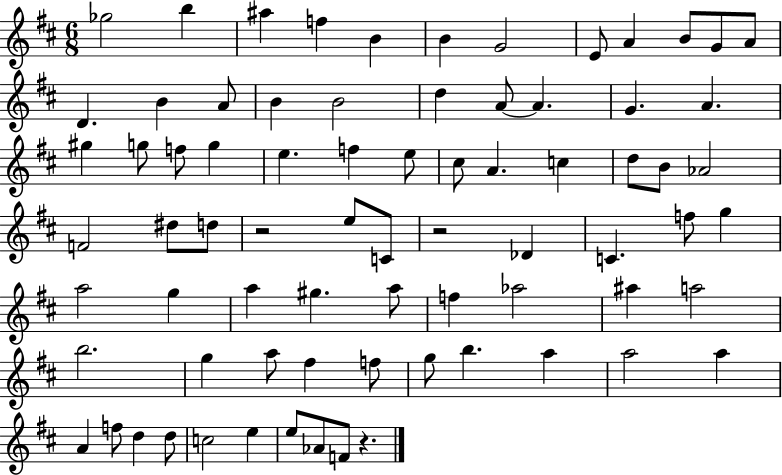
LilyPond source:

{
  \clef treble
  \numericTimeSignature
  \time 6/8
  \key d \major
  ges''2 b''4 | ais''4 f''4 b'4 | b'4 g'2 | e'8 a'4 b'8 g'8 a'8 | \break d'4. b'4 a'8 | b'4 b'2 | d''4 a'8~ a'4. | g'4. a'4. | \break gis''4 g''8 f''8 g''4 | e''4. f''4 e''8 | cis''8 a'4. c''4 | d''8 b'8 aes'2 | \break f'2 dis''8 d''8 | r2 e''8 c'8 | r2 des'4 | c'4. f''8 g''4 | \break a''2 g''4 | a''4 gis''4. a''8 | f''4 aes''2 | ais''4 a''2 | \break b''2. | g''4 a''8 fis''4 f''8 | g''8 b''4. a''4 | a''2 a''4 | \break a'4 f''8 d''4 d''8 | c''2 e''4 | e''8 aes'8 f'8 r4. | \bar "|."
}